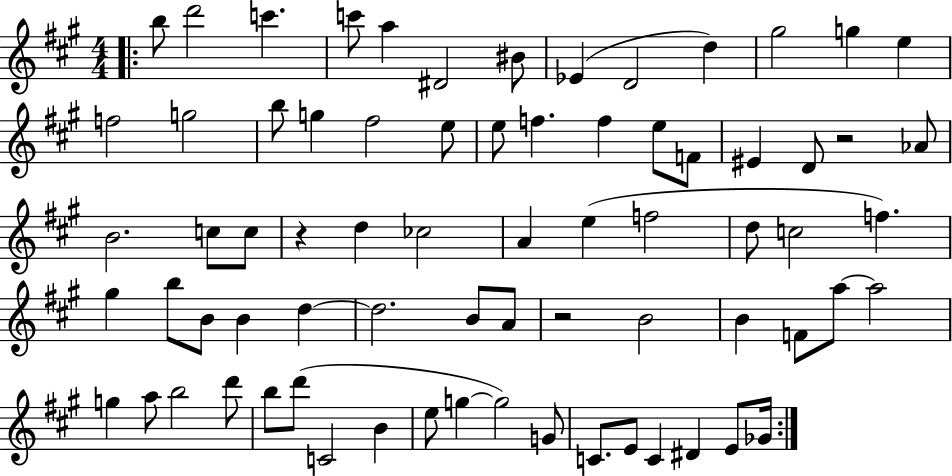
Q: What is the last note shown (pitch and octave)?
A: Gb4